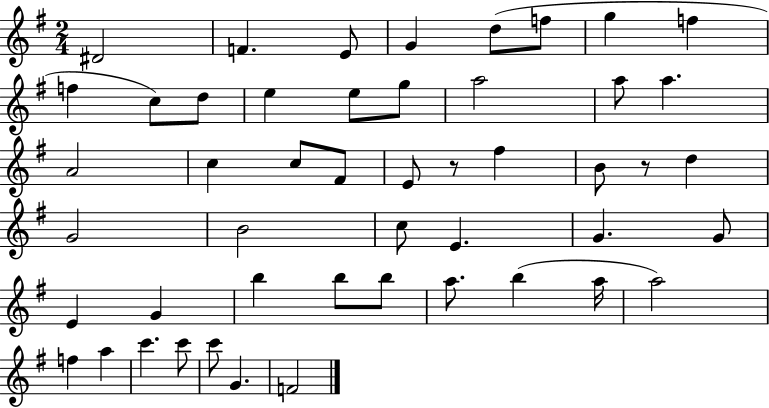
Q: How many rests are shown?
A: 2